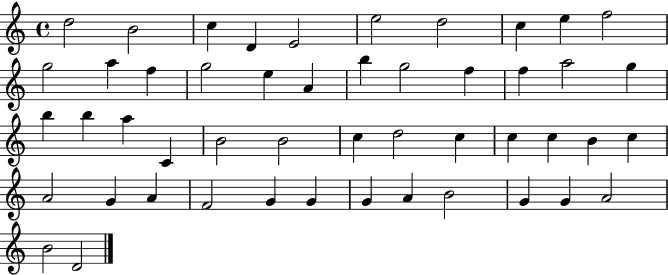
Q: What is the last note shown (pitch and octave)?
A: D4